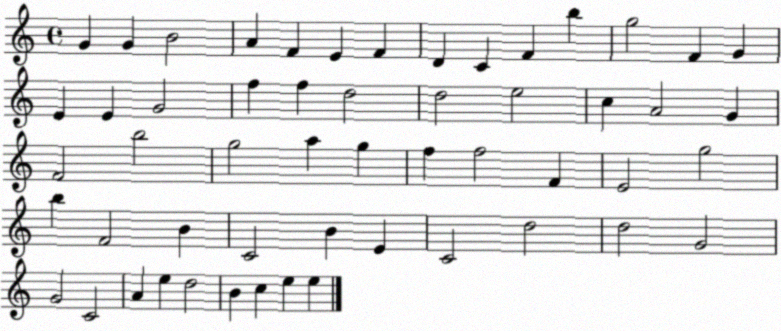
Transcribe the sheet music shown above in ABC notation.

X:1
T:
M:C
L:1/8
K:C
G2 G2 B4 | A2 F2 E2 F2 | D2 C2 F2 b2 | g4 F2 G2 |
E2 E2 G4 | f2 f2 d4 | d4 e4 | c2 A4 G2 |
F4 b4 | g4 a2 g2 | f2 f4 F2 | E4 g4 |
b2 F4 B2 | C4 B2 E2 | C4 d4 | d4 G4 |
G4 C4 | A2 e2 d4 | B2 c2 e2 e2 |]